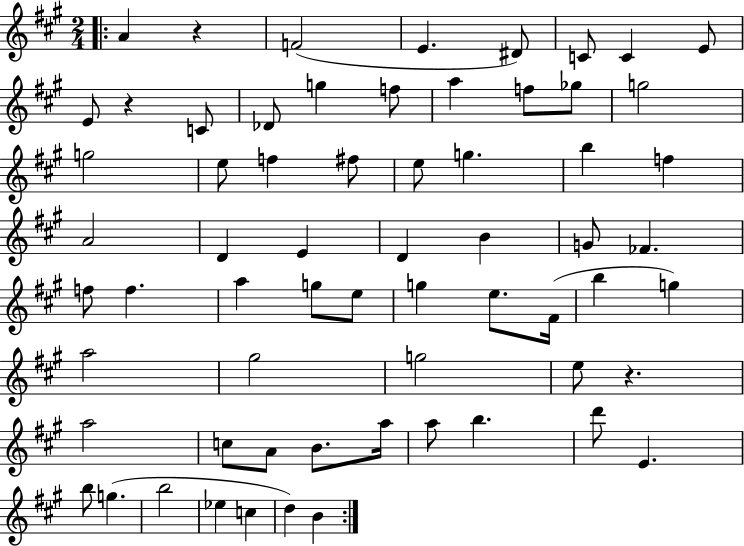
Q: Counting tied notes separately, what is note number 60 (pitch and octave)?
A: D5